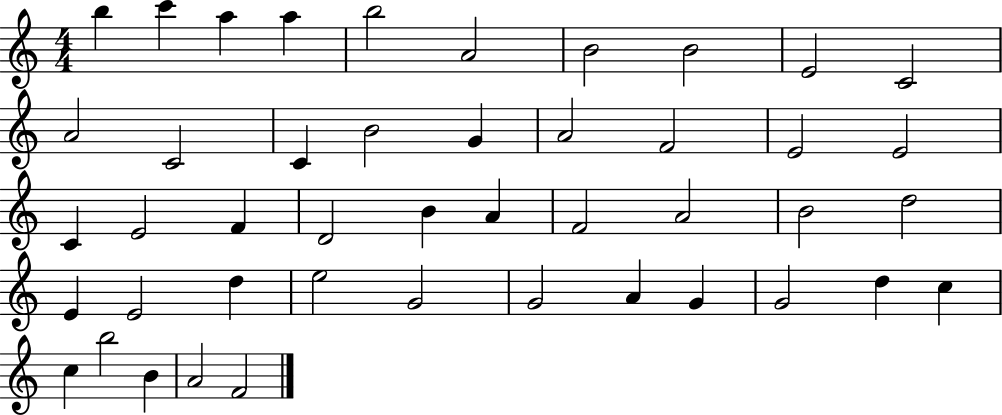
{
  \clef treble
  \numericTimeSignature
  \time 4/4
  \key c \major
  b''4 c'''4 a''4 a''4 | b''2 a'2 | b'2 b'2 | e'2 c'2 | \break a'2 c'2 | c'4 b'2 g'4 | a'2 f'2 | e'2 e'2 | \break c'4 e'2 f'4 | d'2 b'4 a'4 | f'2 a'2 | b'2 d''2 | \break e'4 e'2 d''4 | e''2 g'2 | g'2 a'4 g'4 | g'2 d''4 c''4 | \break c''4 b''2 b'4 | a'2 f'2 | \bar "|."
}